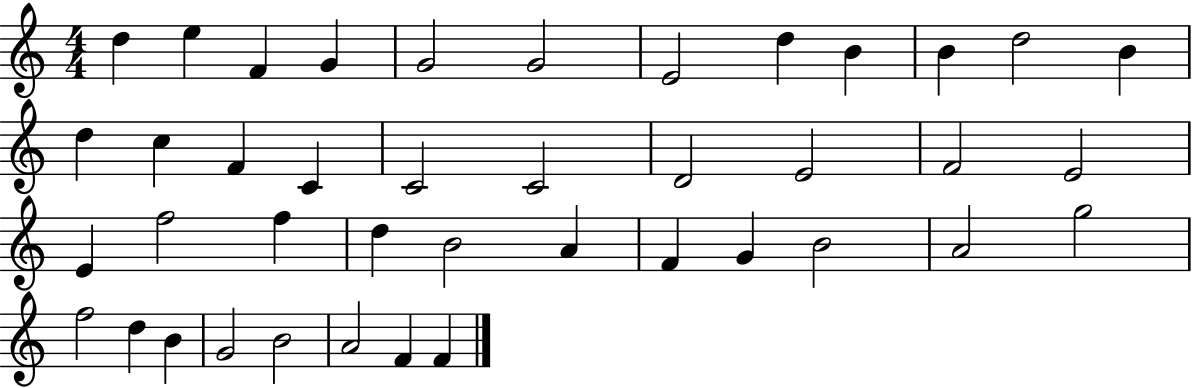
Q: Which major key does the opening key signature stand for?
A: C major